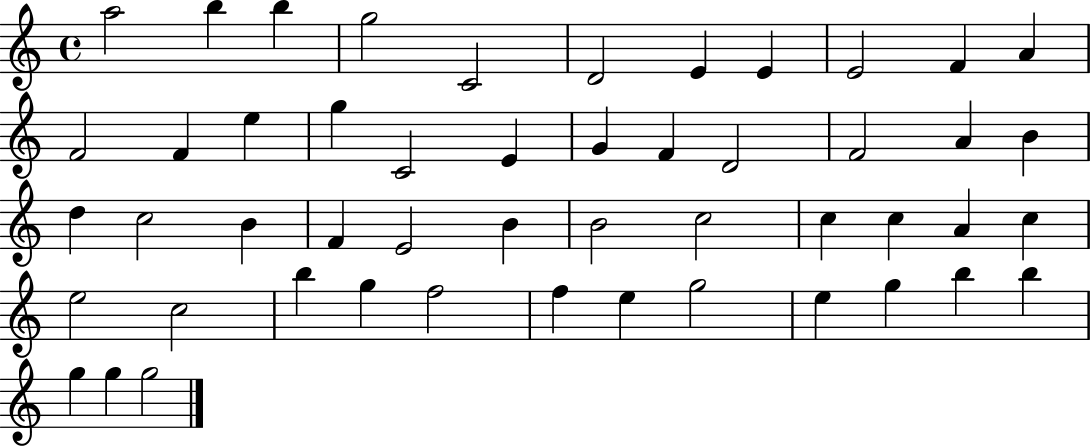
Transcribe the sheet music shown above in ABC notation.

X:1
T:
M:C
L:1/8
K:C
a4 b2 b2 | g4 C4 | D4 E2 E2 | E4 F2 A2 |
F4 F2 e2 | g2 C4 E2 | G2 F2 D4 | F4 A2 B2 |
d2 c4 B2 | F2 E4 B2 | B4 c4 | c2 c2 A2 c2 |
e4 c4 | b2 g2 f4 | f2 e2 g4 | e2 g2 b2 b2 |
g2 g2 g4 |]